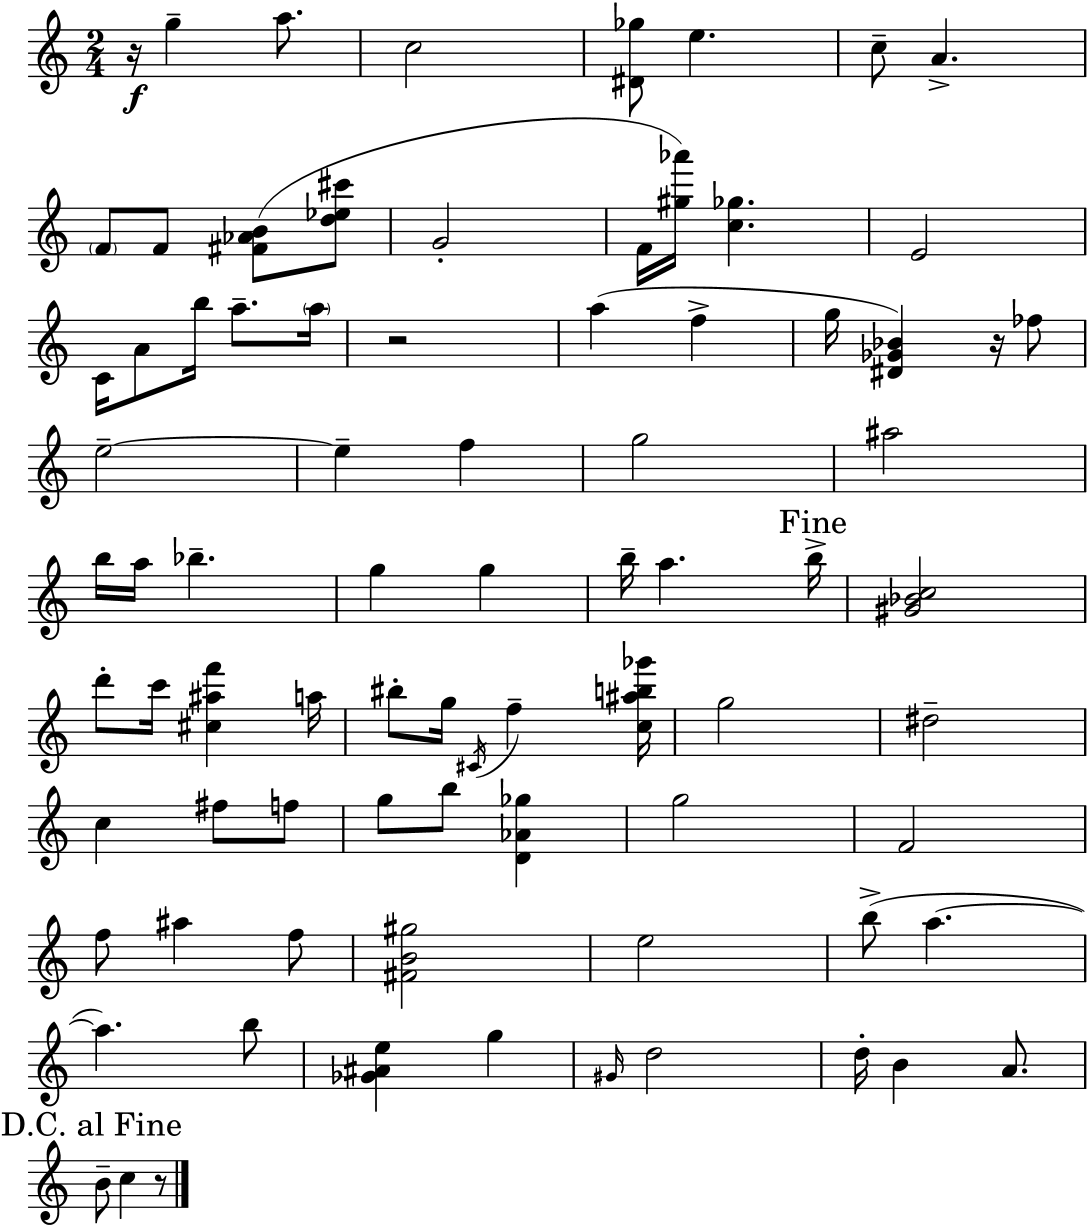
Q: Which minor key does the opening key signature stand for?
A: A minor